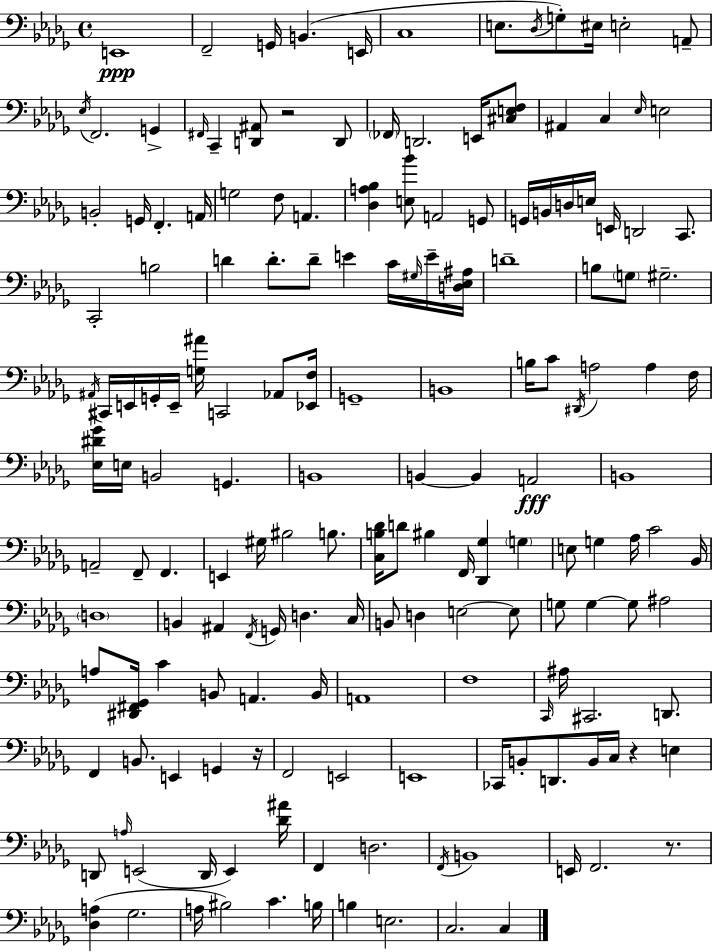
{
  \clef bass
  \time 4/4
  \defaultTimeSignature
  \key bes \minor
  e,1\ppp | f,2-- g,16 b,4.( e,16 | c1 | e8. \acciaccatura { des16 } g8-.) eis16 e2-. a,8-- | \break \acciaccatura { ees16 } f,2. g,4-> | \grace { fis,16 } c,4-- <d, ais,>8 r2 d,8 | \parenthesize fes,16 d,2. e,16 <cis e f>8 | ais,4 c4 \grace { ees16 } e2 | \break b,2-. g,16 f,4.-. a,16 | g2 f8 a,4. | <des a bes>4 <e bes'>8 a,2 g,8 | g,16 b,16 d16 e16 e,16 d,2 c,8. | \break c,2-. b2 | d'4 d'8.-. d'8-- e'4 c'16 \grace { gis16 } e'16-- <d ees ais>16 | d'1-- | b8 \parenthesize g8 gis2.-- | \break \acciaccatura { ais,16 } cis,16 e,16 g,16-. e,16-- <g ais'>16 c,2 aes,8 <ees, f>16 | g,1-- | b,1 | b16 c'8 \acciaccatura { dis,16 } a2 a4 f16 | \break <ees dis' ges'>16 e16 b,2 g,4. | b,1 | b,4~ b,4 a,2\fff | b,1 | \break a,2-- f,8-- f,4. | e,4 gis16 bis2 b8. | <c b des'>16 d'8 bis4 f,16 <des, ges>4 \parenthesize g4 | e8 g4 aes16 c'2 bes,16 | \break \parenthesize d1 | b,4 ais,4 \acciaccatura { f,16 } g,16 d4. c16 | b,8 d4 e2~ e8 | g8 g4~ g8 ais2 | \break a8 <dis, fis, ges,>16 c'4 b,8 a,4. b,16 | a,1 | f1 | \grace { c,16 } ais16 cis,2. d,8. | \break f,4 b,8. e,4 g,4 r16 | f,2 e,2 | e,1 | ces,16 b,8-. d,8. b,16 c16 r4 e4 | \break d,8 \grace { a16 }( e,2 d,16 e,4) <des' ais'>16 | f,4 d2. | \acciaccatura { f,16 } b,1 | e,16 f,2. r8. | \break <des a>4( ges2. | a16 bis2) c'4. b16 | b4 e2. | c2. c4 | \break \bar "|."
}